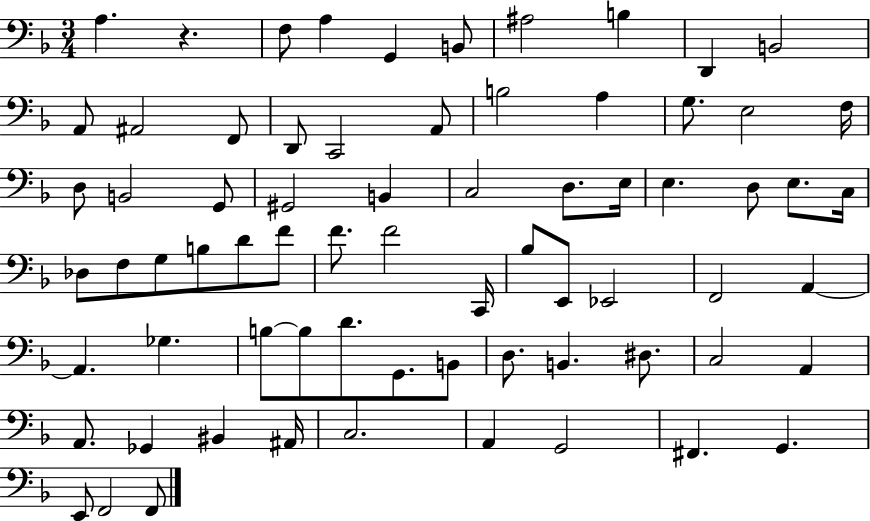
A3/q. R/q. F3/e A3/q G2/q B2/e A#3/h B3/q D2/q B2/h A2/e A#2/h F2/e D2/e C2/h A2/e B3/h A3/q G3/e. E3/h F3/s D3/e B2/h G2/e G#2/h B2/q C3/h D3/e. E3/s E3/q. D3/e E3/e. C3/s Db3/e F3/e G3/e B3/e D4/e F4/e F4/e. F4/h C2/s Bb3/e E2/e Eb2/h F2/h A2/q A2/q. Gb3/q. B3/e B3/e D4/e. G2/e. B2/e D3/e. B2/q. D#3/e. C3/h A2/q A2/e. Gb2/q B#2/q A#2/s C3/h. A2/q G2/h F#2/q. G2/q. E2/e F2/h F2/e